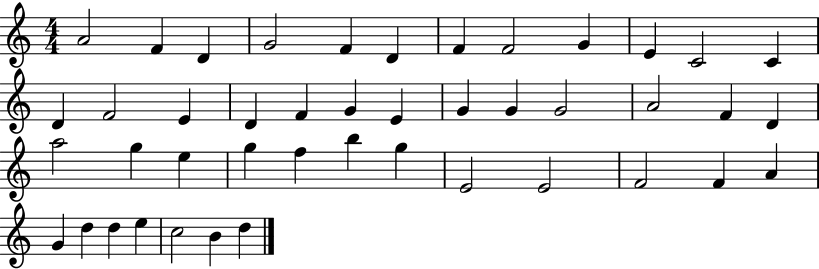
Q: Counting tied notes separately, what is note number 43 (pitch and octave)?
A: B4